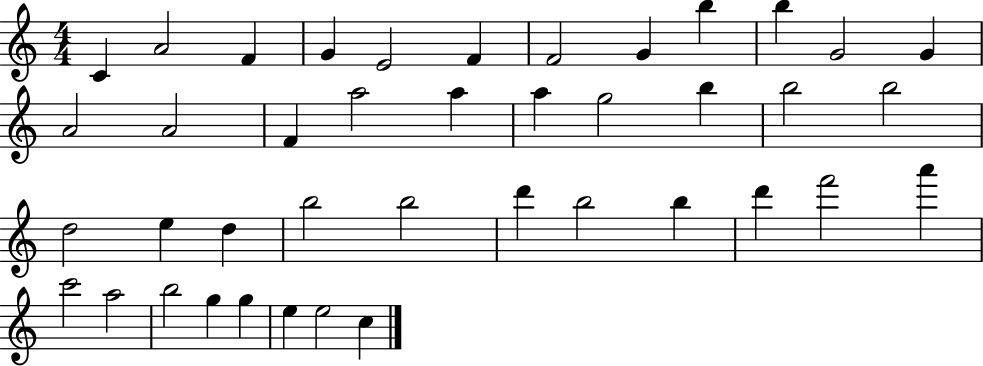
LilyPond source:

{
  \clef treble
  \numericTimeSignature
  \time 4/4
  \key c \major
  c'4 a'2 f'4 | g'4 e'2 f'4 | f'2 g'4 b''4 | b''4 g'2 g'4 | \break a'2 a'2 | f'4 a''2 a''4 | a''4 g''2 b''4 | b''2 b''2 | \break d''2 e''4 d''4 | b''2 b''2 | d'''4 b''2 b''4 | d'''4 f'''2 a'''4 | \break c'''2 a''2 | b''2 g''4 g''4 | e''4 e''2 c''4 | \bar "|."
}